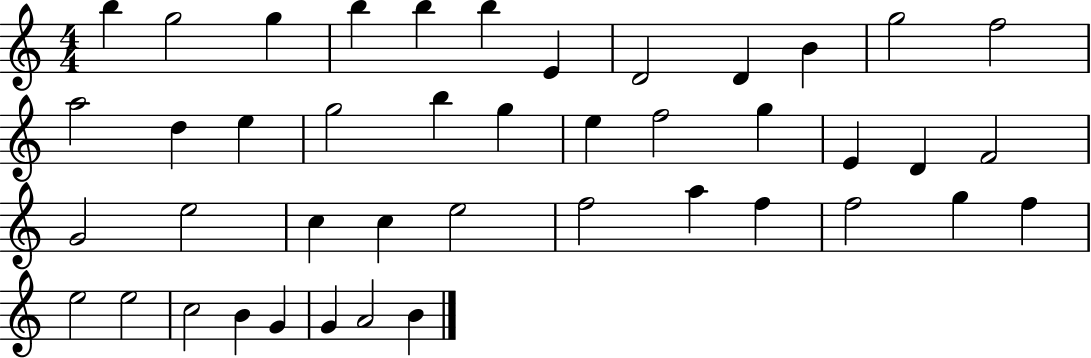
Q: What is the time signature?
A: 4/4